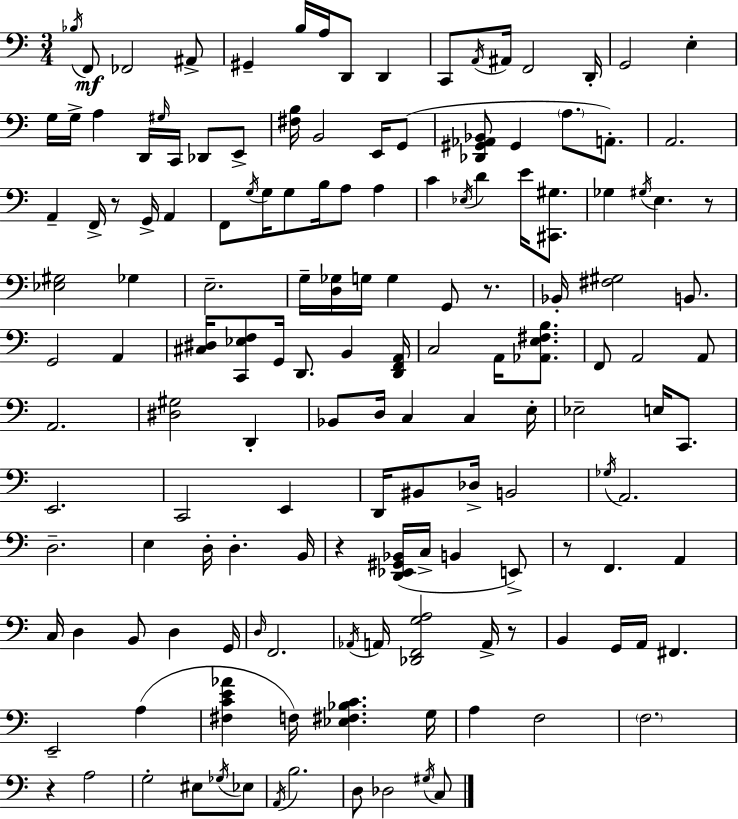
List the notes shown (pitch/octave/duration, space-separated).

{Bb3/s} F2/e Fb2/h A#2/e G#2/q B3/s A3/s D2/e D2/q C2/e {A2/s} A#2/s F2/h D2/s G2/h E3/q G3/s G3/s A3/q D2/s {G#3/s} C2/s Db2/e E2/e [F#3,B3]/s B2/h E2/s G2/e [Db2,G#2,Ab2,Bb2]/e G#2/q A3/e. A2/e. A2/h. A2/q F2/s R/e G2/s A2/q F2/e {G3/s} G3/s G3/e B3/s A3/e A3/q C4/q {Eb3/s} D4/q E4/s [C#2,G#3]/e. Gb3/q {G#3/s} E3/q. R/e [Eb3,G#3]/h Gb3/q E3/h. G3/s [D3,Gb3]/s G3/s G3/q G2/e R/e. Bb2/s [F#3,G#3]/h B2/e. G2/h A2/q [C#3,D#3]/s [C2,Eb3,F3]/e G2/s D2/e. B2/q [D2,F2,A2]/s C3/h A2/s [Ab2,E3,F#3,B3]/e. F2/e A2/h A2/e A2/h. [D#3,G#3]/h D2/q Bb2/e D3/s C3/q C3/q E3/s Eb3/h E3/s C2/e. E2/h. C2/h E2/q D2/s B#2/e Db3/s B2/h {Gb3/s} A2/h. D3/h. E3/q D3/s D3/q. B2/s R/q [D2,Eb2,G#2,Bb2]/s C3/s B2/q E2/e R/e F2/q. A2/q C3/s D3/q B2/e D3/q G2/s {D3/s} F2/h. {Ab2/s} A2/s [Db2,F2,G3,A3]/h A2/s R/e B2/q G2/s A2/s F#2/q. E2/h A3/q [F#3,C4,E4,Ab4]/q F3/s [Eb3,F#3,Bb3,C4]/q. G3/s A3/q F3/h F3/h. R/q A3/h G3/h E#3/e {Gb3/s} Eb3/e {A2/s} B3/h. D3/e Db3/h {G#3/s} C3/e